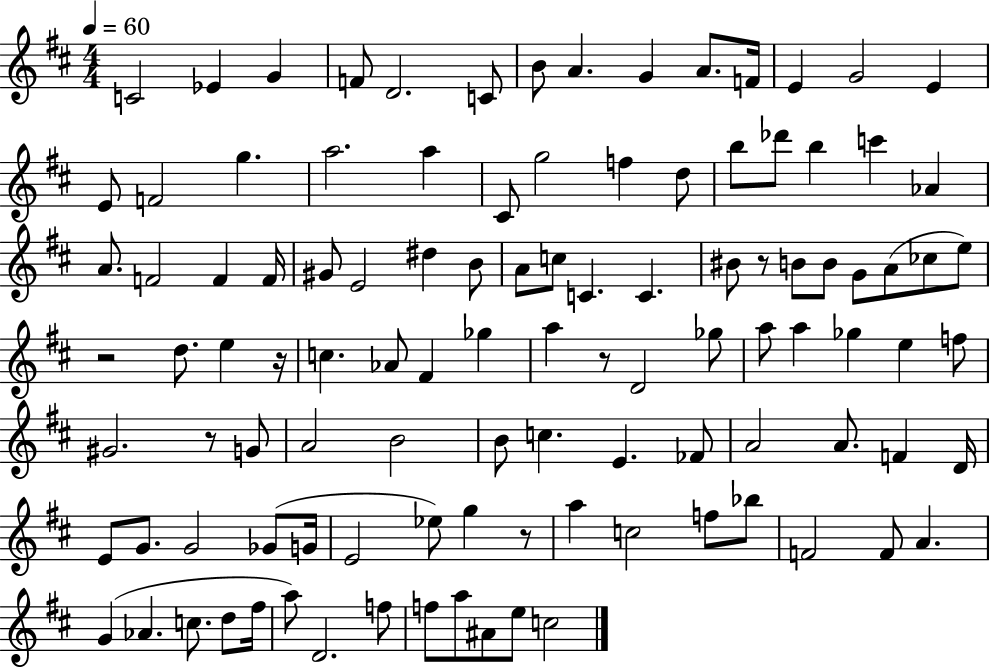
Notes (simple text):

C4/h Eb4/q G4/q F4/e D4/h. C4/e B4/e A4/q. G4/q A4/e. F4/s E4/q G4/h E4/q E4/e F4/h G5/q. A5/h. A5/q C#4/e G5/h F5/q D5/e B5/e Db6/e B5/q C6/q Ab4/q A4/e. F4/h F4/q F4/s G#4/e E4/h D#5/q B4/e A4/e C5/e C4/q. C4/q. B#4/e R/e B4/e B4/e G4/e A4/e Cb5/e E5/e R/h D5/e. E5/q R/s C5/q. Ab4/e F#4/q Gb5/q A5/q R/e D4/h Gb5/e A5/e A5/q Gb5/q E5/q F5/e G#4/h. R/e G4/e A4/h B4/h B4/e C5/q. E4/q. Fb4/e A4/h A4/e. F4/q D4/s E4/e G4/e. G4/h Gb4/e G4/s E4/h Eb5/e G5/q R/e A5/q C5/h F5/e Bb5/e F4/h F4/e A4/q. G4/q Ab4/q. C5/e. D5/e F#5/s A5/e D4/h. F5/e F5/e A5/e A#4/e E5/e C5/h